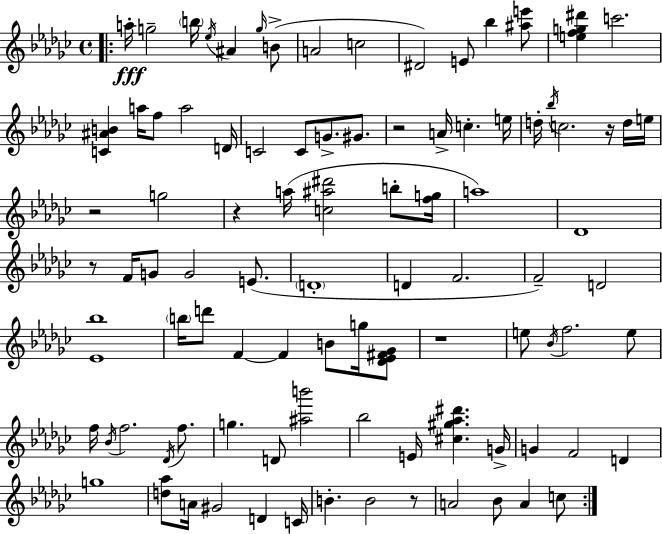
A5/s G5/h B5/s {Eb5/s} A#4/q {G5/s} B4/e A4/h C5/h D#4/h E4/e Bb5/q [A#5,E6]/e [E5,F5,G5,D#6]/q C6/h. [C4,A#4,B4]/q A5/s F5/e A5/h D4/s C4/h C4/e G4/e. G#4/e. R/h A4/s C5/q. E5/s D5/s {Bb5/s} C5/h. R/s D5/s E5/s R/h G5/h R/q A5/s [C5,A#5,D#6]/h B5/e [F5,G5]/s A5/w Db4/w R/e F4/s G4/e G4/h E4/e. D4/w D4/q F4/h. F4/h D4/h [Eb4,Bb5]/w B5/s D6/e F4/q F4/q B4/e G5/s [Db4,Eb4,F#4,Gb4]/e R/w E5/e {Bb4/s} F5/h. E5/e F5/s {Bb4/s} F5/h. {Db4/s} F5/e. G5/q. D4/e [A#5,B6]/h Bb5/h E4/s [C#5,G#5,Ab5,D#6]/q. G4/s G4/q F4/h D4/q G5/w [D5,Ab5]/e A4/s G#4/h D4/q C4/s B4/q. B4/h R/e A4/h Bb4/e A4/q C5/e